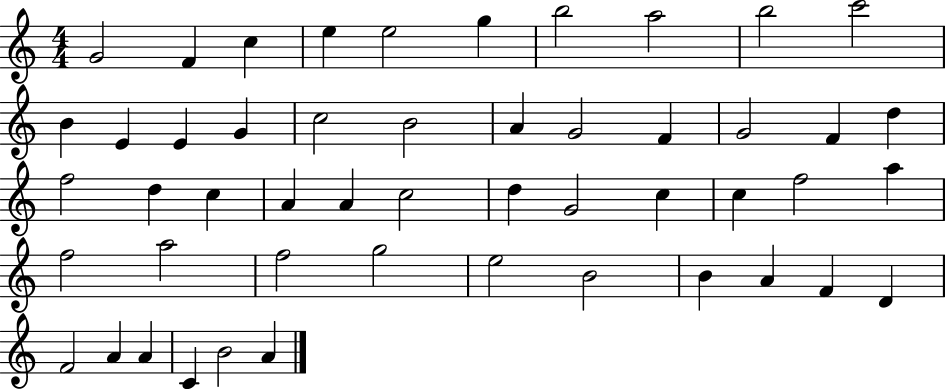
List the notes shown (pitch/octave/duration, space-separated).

G4/h F4/q C5/q E5/q E5/h G5/q B5/h A5/h B5/h C6/h B4/q E4/q E4/q G4/q C5/h B4/h A4/q G4/h F4/q G4/h F4/q D5/q F5/h D5/q C5/q A4/q A4/q C5/h D5/q G4/h C5/q C5/q F5/h A5/q F5/h A5/h F5/h G5/h E5/h B4/h B4/q A4/q F4/q D4/q F4/h A4/q A4/q C4/q B4/h A4/q